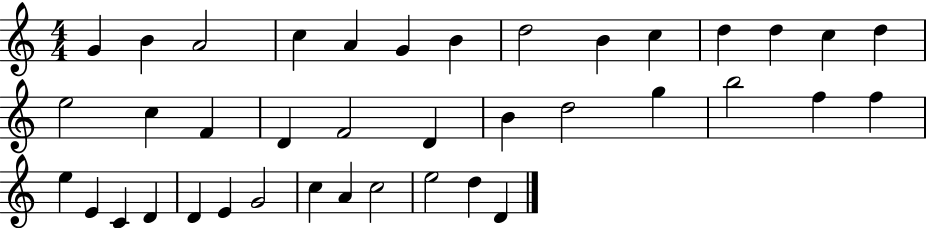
{
  \clef treble
  \numericTimeSignature
  \time 4/4
  \key c \major
  g'4 b'4 a'2 | c''4 a'4 g'4 b'4 | d''2 b'4 c''4 | d''4 d''4 c''4 d''4 | \break e''2 c''4 f'4 | d'4 f'2 d'4 | b'4 d''2 g''4 | b''2 f''4 f''4 | \break e''4 e'4 c'4 d'4 | d'4 e'4 g'2 | c''4 a'4 c''2 | e''2 d''4 d'4 | \break \bar "|."
}